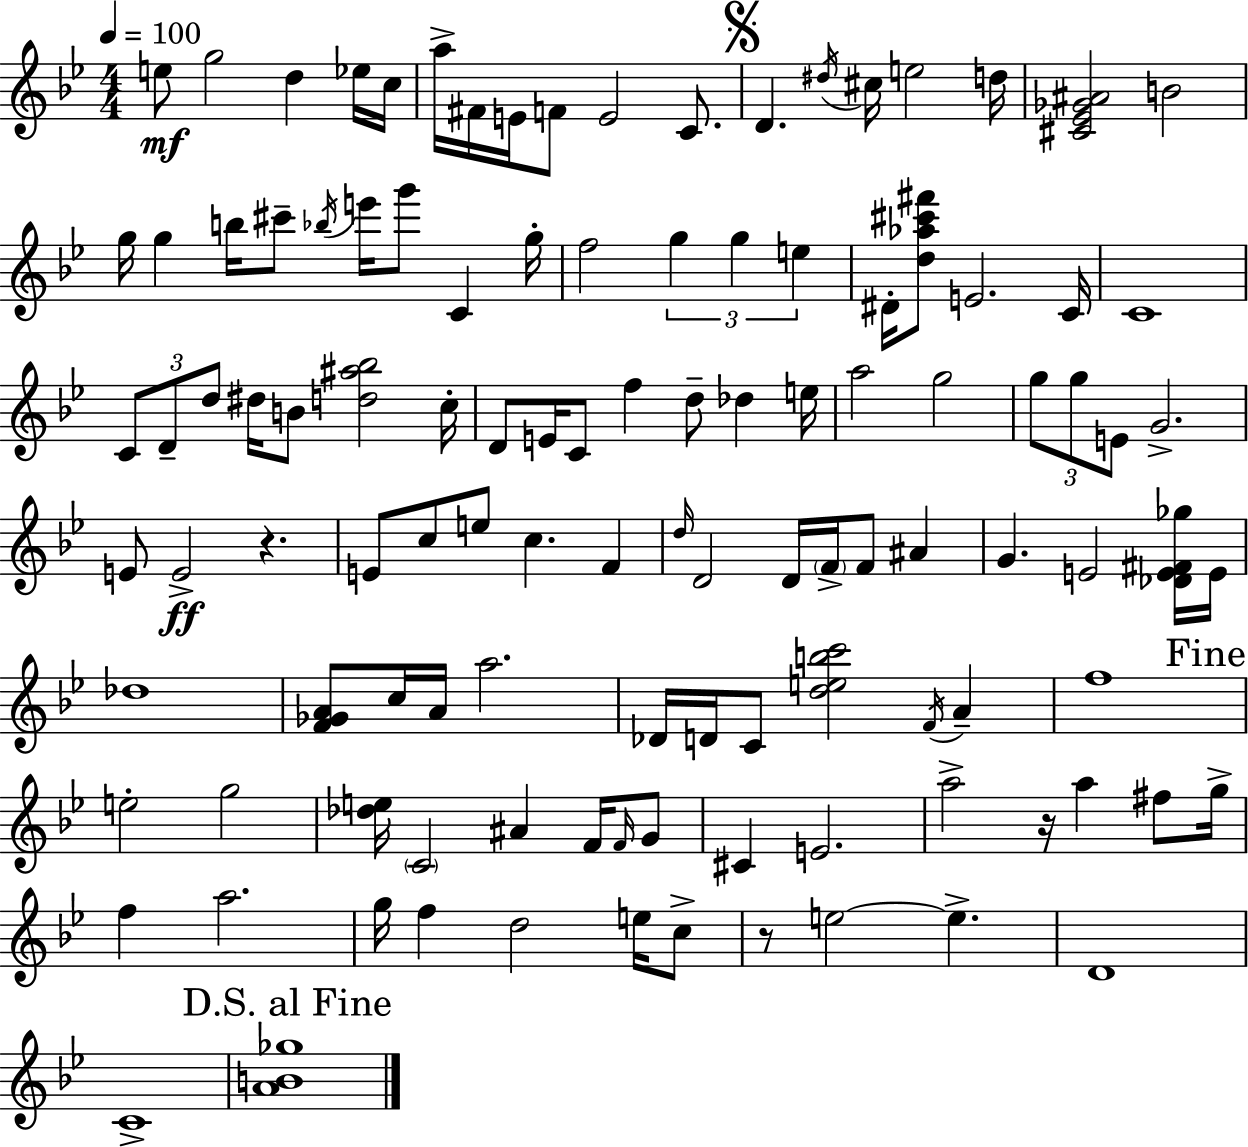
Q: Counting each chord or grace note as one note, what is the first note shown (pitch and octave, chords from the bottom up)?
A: E5